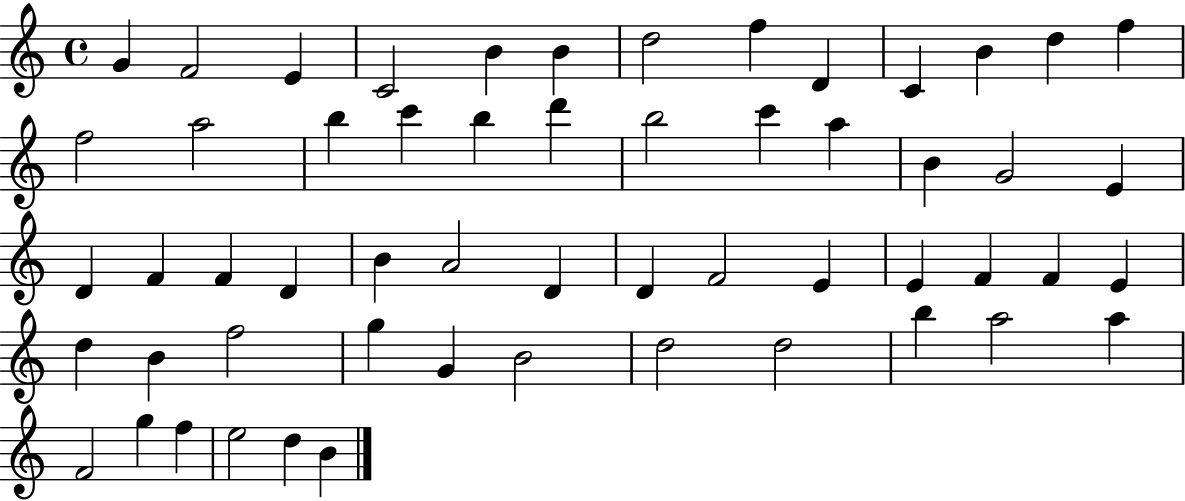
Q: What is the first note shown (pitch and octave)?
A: G4